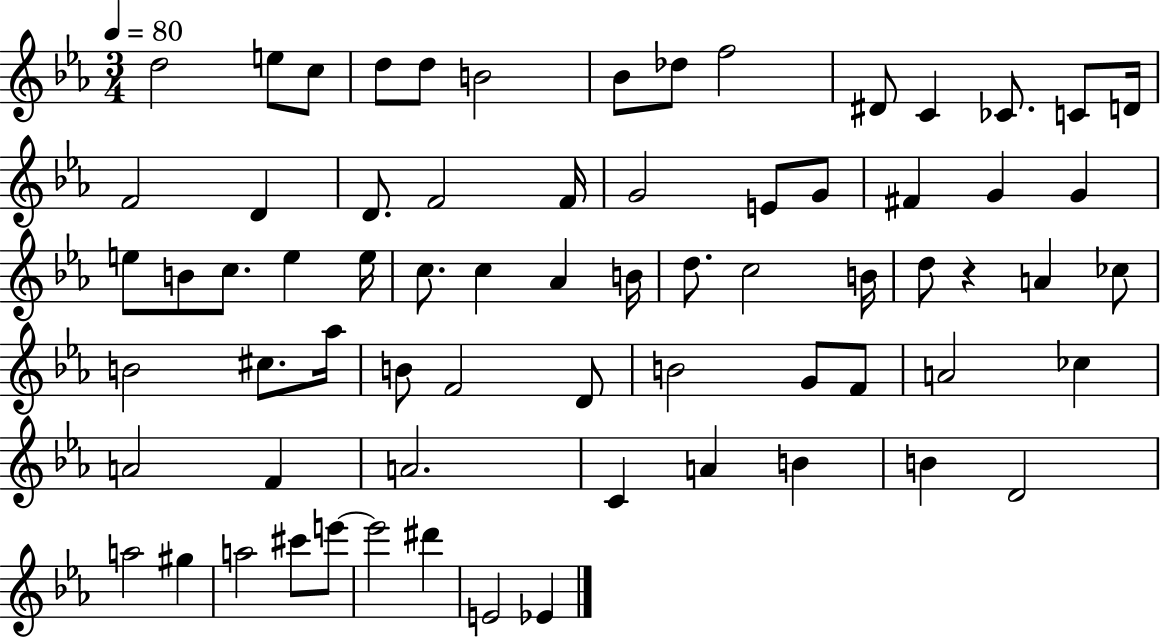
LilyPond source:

{
  \clef treble
  \numericTimeSignature
  \time 3/4
  \key ees \major
  \tempo 4 = 80
  d''2 e''8 c''8 | d''8 d''8 b'2 | bes'8 des''8 f''2 | dis'8 c'4 ces'8. c'8 d'16 | \break f'2 d'4 | d'8. f'2 f'16 | g'2 e'8 g'8 | fis'4 g'4 g'4 | \break e''8 b'8 c''8. e''4 e''16 | c''8. c''4 aes'4 b'16 | d''8. c''2 b'16 | d''8 r4 a'4 ces''8 | \break b'2 cis''8. aes''16 | b'8 f'2 d'8 | b'2 g'8 f'8 | a'2 ces''4 | \break a'2 f'4 | a'2. | c'4 a'4 b'4 | b'4 d'2 | \break a''2 gis''4 | a''2 cis'''8 e'''8~ | e'''2 dis'''4 | e'2 ees'4 | \break \bar "|."
}